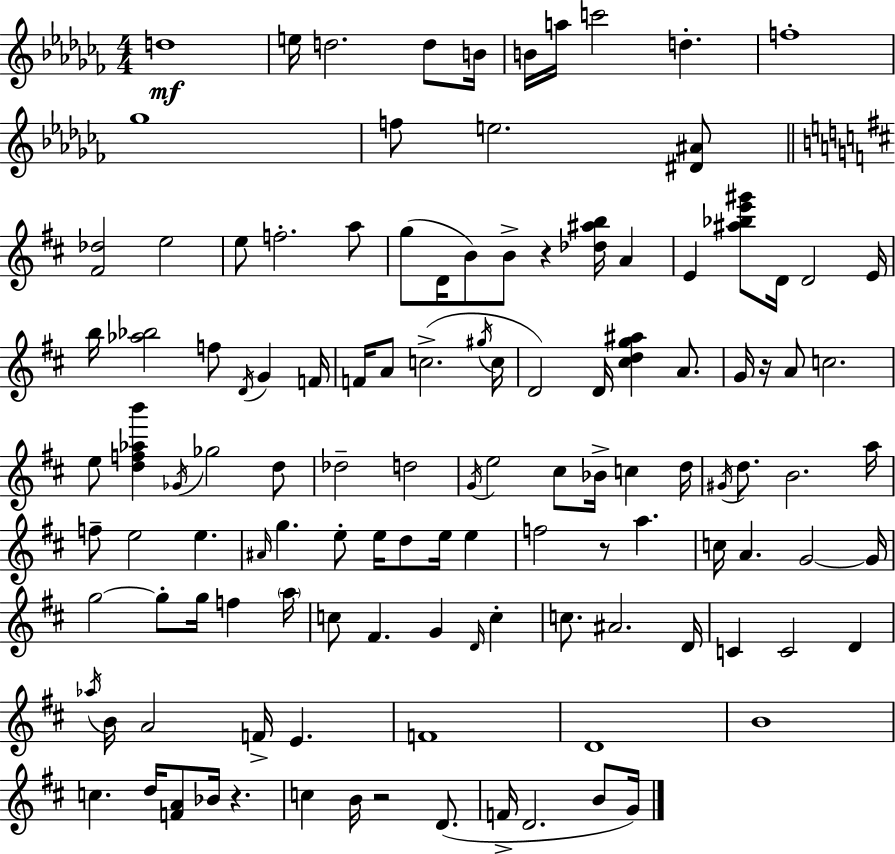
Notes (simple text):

D5/w E5/s D5/h. D5/e B4/s B4/s A5/s C6/h D5/q. F5/w Gb5/w F5/e E5/h. [D#4,A#4]/e [F#4,Db5]/h E5/h E5/e F5/h. A5/e G5/e D4/s B4/e B4/e R/q [Db5,A#5,B5]/s A4/q E4/q [A#5,Bb5,E6,G#6]/e D4/s D4/h E4/s B5/s [Ab5,Bb5]/h F5/e {D4/s} G4/q F4/s F4/s A4/e C5/h. {G#5/s} C5/s D4/h D4/s [C#5,D5,G5,A#5]/q A4/e. G4/s R/s A4/e C5/h. E5/e [D5,F5,Ab5,B6]/q {Gb4/s} Gb5/h D5/e Db5/h D5/h {G4/s} E5/h C#5/e Bb4/s C5/q D5/s {G#4/s} D5/e. B4/h. A5/s F5/e E5/h E5/q. {A#4/s} G5/q. E5/e E5/s D5/e E5/s E5/q F5/h R/e A5/q. C5/s A4/q. G4/h G4/s G5/h G5/e G5/s F5/q A5/s C5/e F#4/q. G4/q {D4/s} C5/q C5/e. A#4/h. D4/s C4/q C4/h D4/q {Ab5/s} B4/s A4/h F4/s E4/q. F4/w D4/w B4/w C5/q. D5/s [F4,A4]/e Bb4/s R/q. C5/q B4/s R/h D4/e. F4/s D4/h. B4/e G4/s